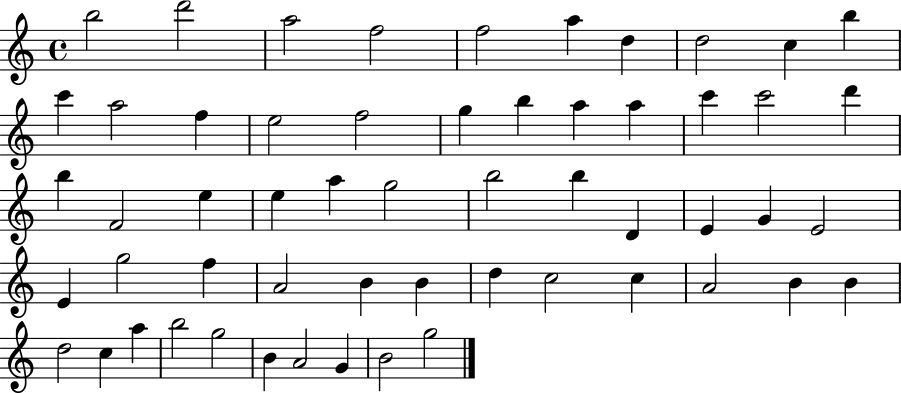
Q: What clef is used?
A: treble